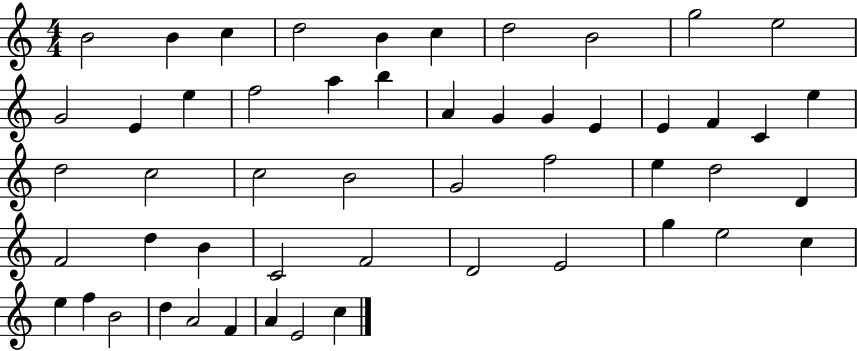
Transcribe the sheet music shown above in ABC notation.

X:1
T:
M:4/4
L:1/8
K:C
B4 B2 c2 | d4 B2 c2 | d4 B4 | g4 e4 |
G4 E2 e2 | f4 a2 b2 | A2 G2 G2 E2 | E2 F2 C2 e2 |
d4 c4 | c4 B4 | G4 f4 | e2 d4 D2 |
F4 d2 B2 | C4 F4 | D4 E4 | g2 e4 c2 |
e2 f2 B4 | d2 A4 F2 | A2 E4 c2 |]